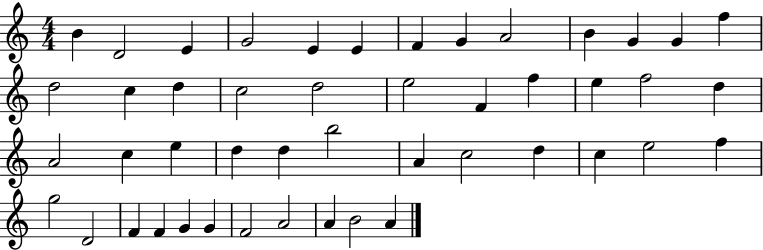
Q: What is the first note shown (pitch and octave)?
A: B4